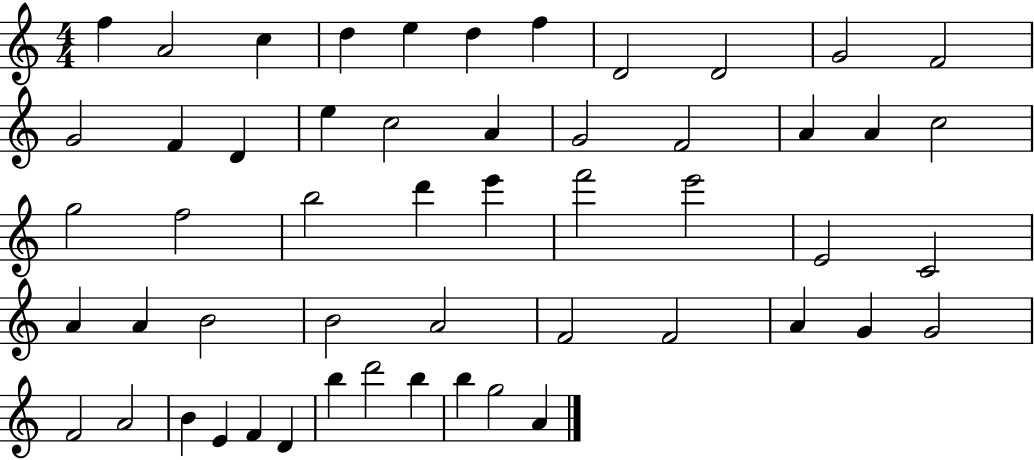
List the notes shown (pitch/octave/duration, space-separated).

F5/q A4/h C5/q D5/q E5/q D5/q F5/q D4/h D4/h G4/h F4/h G4/h F4/q D4/q E5/q C5/h A4/q G4/h F4/h A4/q A4/q C5/h G5/h F5/h B5/h D6/q E6/q F6/h E6/h E4/h C4/h A4/q A4/q B4/h B4/h A4/h F4/h F4/h A4/q G4/q G4/h F4/h A4/h B4/q E4/q F4/q D4/q B5/q D6/h B5/q B5/q G5/h A4/q